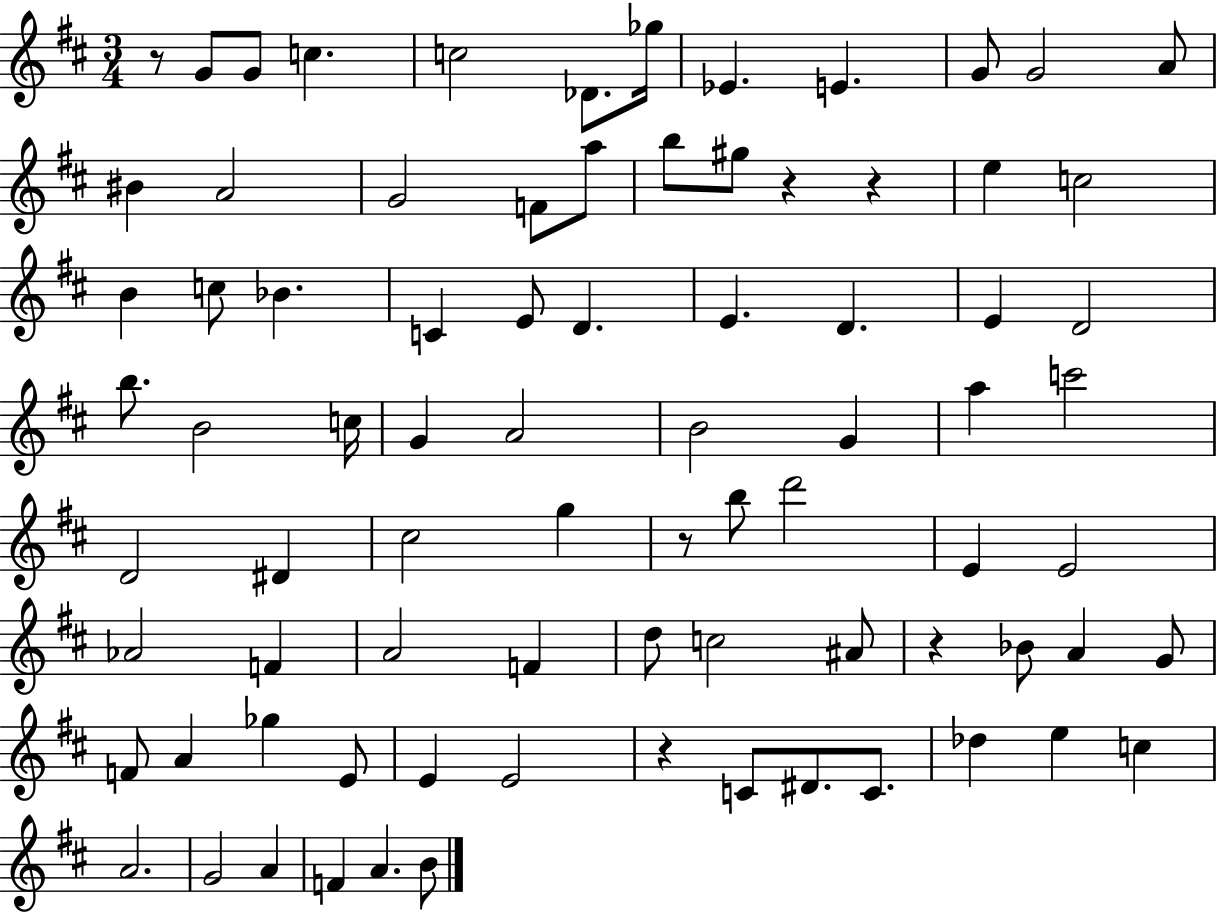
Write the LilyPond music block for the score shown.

{
  \clef treble
  \numericTimeSignature
  \time 3/4
  \key d \major
  r8 g'8 g'8 c''4. | c''2 des'8. ges''16 | ees'4. e'4. | g'8 g'2 a'8 | \break bis'4 a'2 | g'2 f'8 a''8 | b''8 gis''8 r4 r4 | e''4 c''2 | \break b'4 c''8 bes'4. | c'4 e'8 d'4. | e'4. d'4. | e'4 d'2 | \break b''8. b'2 c''16 | g'4 a'2 | b'2 g'4 | a''4 c'''2 | \break d'2 dis'4 | cis''2 g''4 | r8 b''8 d'''2 | e'4 e'2 | \break aes'2 f'4 | a'2 f'4 | d''8 c''2 ais'8 | r4 bes'8 a'4 g'8 | \break f'8 a'4 ges''4 e'8 | e'4 e'2 | r4 c'8 dis'8. c'8. | des''4 e''4 c''4 | \break a'2. | g'2 a'4 | f'4 a'4. b'8 | \bar "|."
}